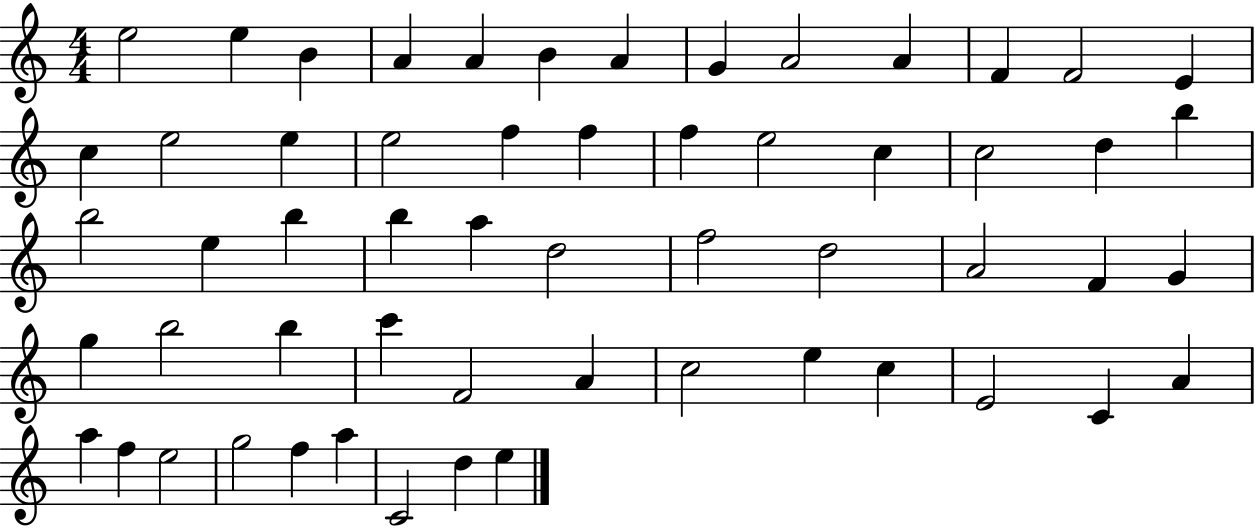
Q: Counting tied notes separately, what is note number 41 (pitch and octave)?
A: F4